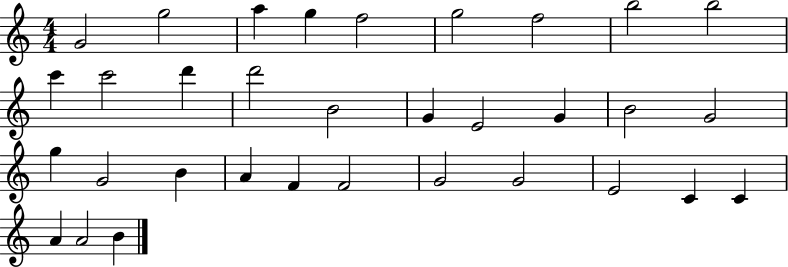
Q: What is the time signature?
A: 4/4